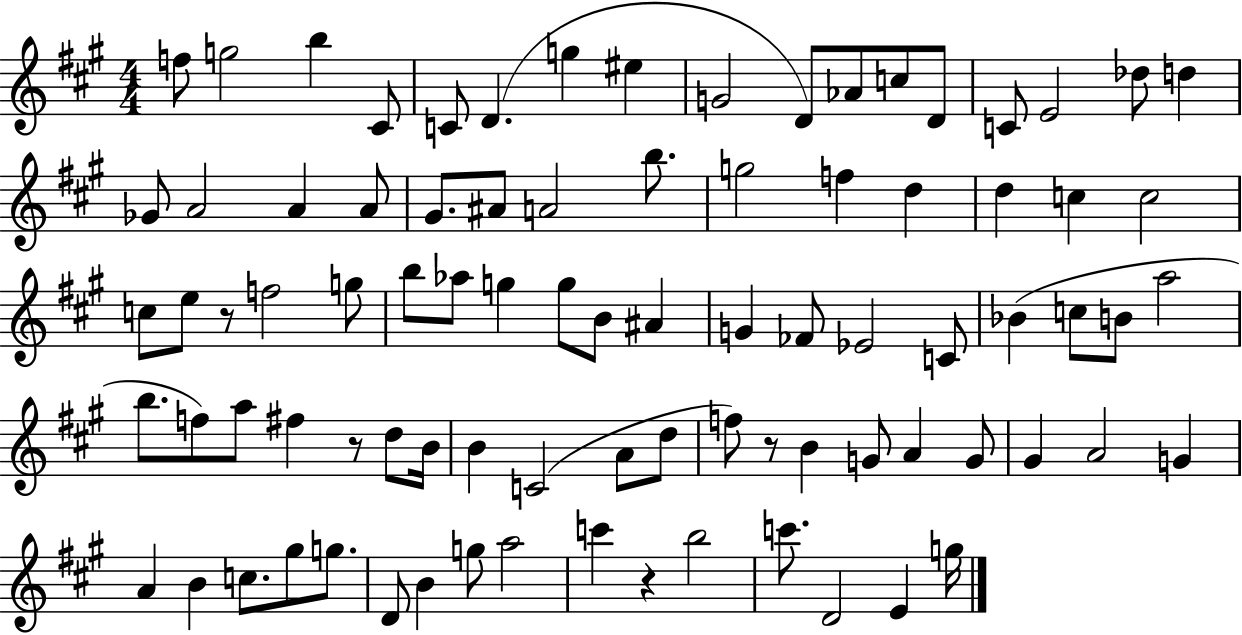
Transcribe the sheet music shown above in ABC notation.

X:1
T:
M:4/4
L:1/8
K:A
=f =g4 b2 C | =C (D3 =g2 ^e2 | =G4 D) _A =c D | =C E4 _d =d2 |
_G A4 A2 A | G3/2 ^A =A4 b3/2 | =g4 =f2 d2 | d2 =c2 =c4 |
=c e z =f4 =g | b _a =g2 =g B ^A2 | =G2 _F _E4 =C | (_B2 =c =B a4 |
b3/2 =f) a ^f2 z d B/2 | B2 (=C4 A d | =f) z B2 =G A2 =G | G2 A4 =G2 |
A2 B2 =c3/2 g =g3/2 | D B2 =g a4 | =c'2 z2 b4 | =c'3/2 D4 E2 =g/2 |]